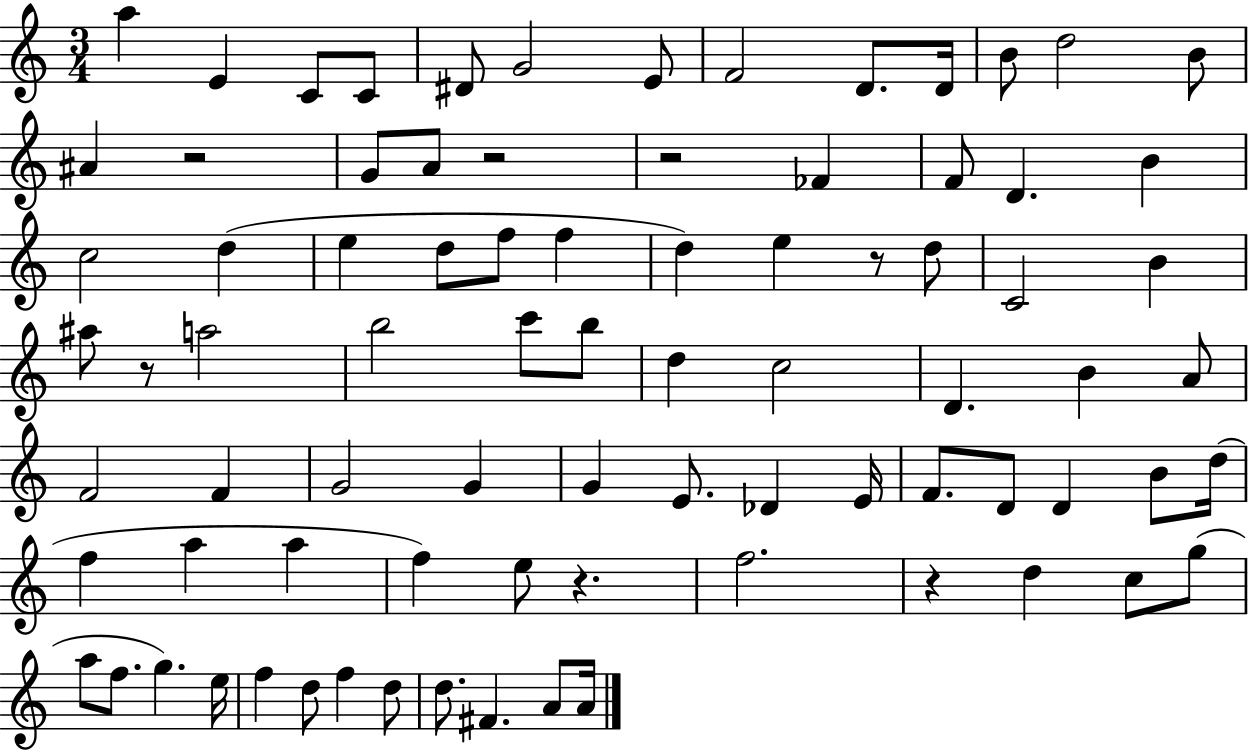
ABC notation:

X:1
T:
M:3/4
L:1/8
K:C
a2 E2 C C | ^D G4 E | F4 D3/2 D/2 | B d4 B |
^A2 z4 | G A z4 | z4 _F2 | F D3 B2 |
c4 (d2 | e2 d f f2 | d2) e2 z d | C4 B2 |
^a z =a4 | b4 c' b | d2 c4 | D3 B2 A |
F4 F2 | G4 G2 | G2 E3/2 _D2 E/2 | F3/2 D D2 B (d/2 |
f2 a2 a2 | f2) e z3 | f6 | z2 d2 c (g |
a f3/2 g3) e/2 | f2 d f2 d | d3/2 ^F3 A A/2 |]